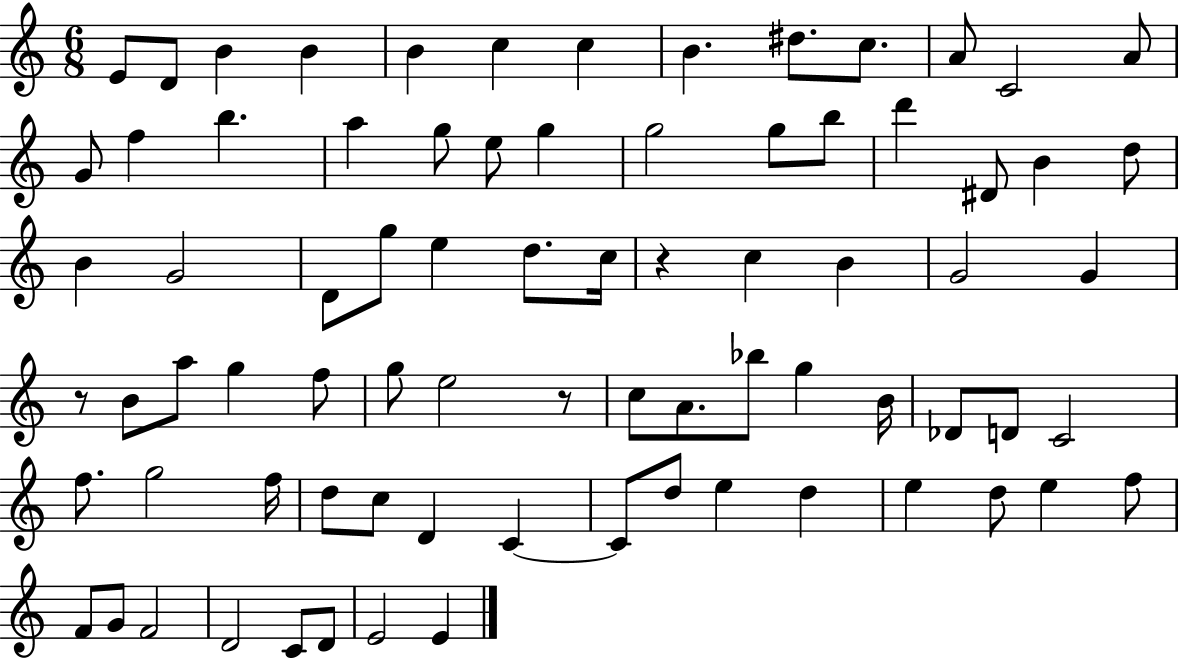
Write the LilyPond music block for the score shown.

{
  \clef treble
  \numericTimeSignature
  \time 6/8
  \key c \major
  e'8 d'8 b'4 b'4 | b'4 c''4 c''4 | b'4. dis''8. c''8. | a'8 c'2 a'8 | \break g'8 f''4 b''4. | a''4 g''8 e''8 g''4 | g''2 g''8 b''8 | d'''4 dis'8 b'4 d''8 | \break b'4 g'2 | d'8 g''8 e''4 d''8. c''16 | r4 c''4 b'4 | g'2 g'4 | \break r8 b'8 a''8 g''4 f''8 | g''8 e''2 r8 | c''8 a'8. bes''8 g''4 b'16 | des'8 d'8 c'2 | \break f''8. g''2 f''16 | d''8 c''8 d'4 c'4~ | c'8 d''8 e''4 d''4 | e''4 d''8 e''4 f''8 | \break f'8 g'8 f'2 | d'2 c'8 d'8 | e'2 e'4 | \bar "|."
}